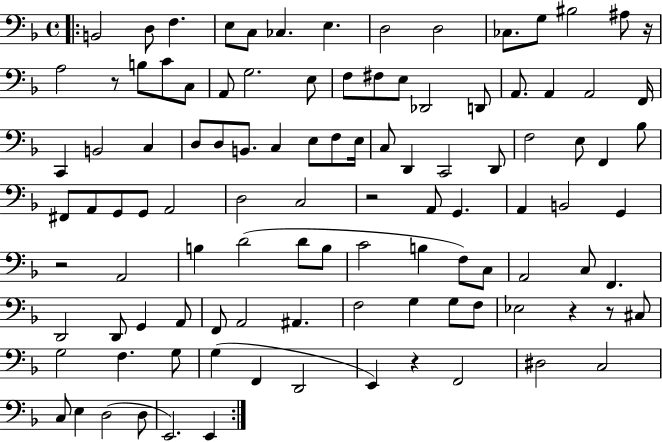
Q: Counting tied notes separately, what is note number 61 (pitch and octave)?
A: B3